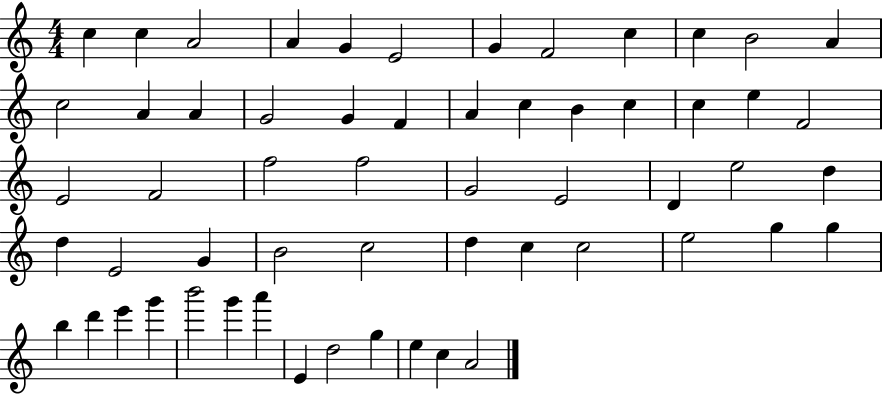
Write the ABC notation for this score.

X:1
T:
M:4/4
L:1/8
K:C
c2 c2 A4 | A2 G2 E4 | G2 F4 c2 | c2 B4 A2 |
c4 A2 A2 | G4 G2 F2 | A2 c2 B2 c2 | c2 e2 F4 |
E4 F4 | f4 f4 | G4 E4 | D2 e4 d2 |
d2 E4 G2 | B4 c4 | d2 c2 c4 | e4 g2 g2 |
b2 d'2 e'2 g'2 | b'4 g'2 a'2 | E2 d4 g2 | e2 c2 A4 |]